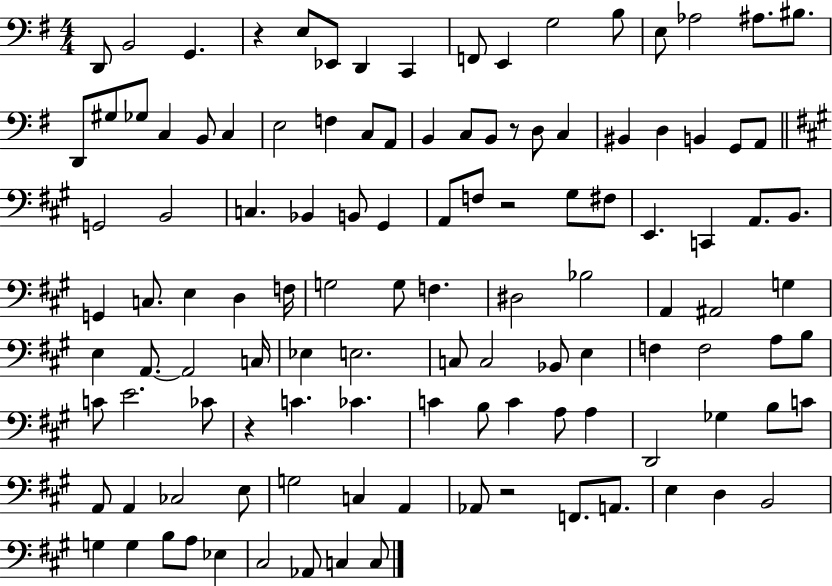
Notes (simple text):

D2/e B2/h G2/q. R/q E3/e Eb2/e D2/q C2/q F2/e E2/q G3/h B3/e E3/e Ab3/h A#3/e. B#3/e. D2/e G#3/e Gb3/e C3/q B2/e C3/q E3/h F3/q C3/e A2/e B2/q C3/e B2/e R/e D3/e C3/q B#2/q D3/q B2/q G2/e A2/e G2/h B2/h C3/q. Bb2/q B2/e G#2/q A2/e F3/e R/h G#3/e F#3/e E2/q. C2/q A2/e. B2/e. G2/q C3/e. E3/q D3/q F3/s G3/h G3/e F3/q. D#3/h Bb3/h A2/q A#2/h G3/q E3/q A2/e. A2/h C3/s Eb3/q E3/h. C3/e C3/h Bb2/e E3/q F3/q F3/h A3/e B3/e C4/e E4/h. Cb4/e R/q C4/q. Cb4/q. C4/q B3/e C4/q A3/e A3/q D2/h Gb3/q B3/e C4/e A2/e A2/q Cb3/h E3/e G3/h C3/q A2/q Ab2/e R/h F2/e. A2/e. E3/q D3/q B2/h G3/q G3/q B3/e A3/e Eb3/q C#3/h Ab2/e C3/q C3/e